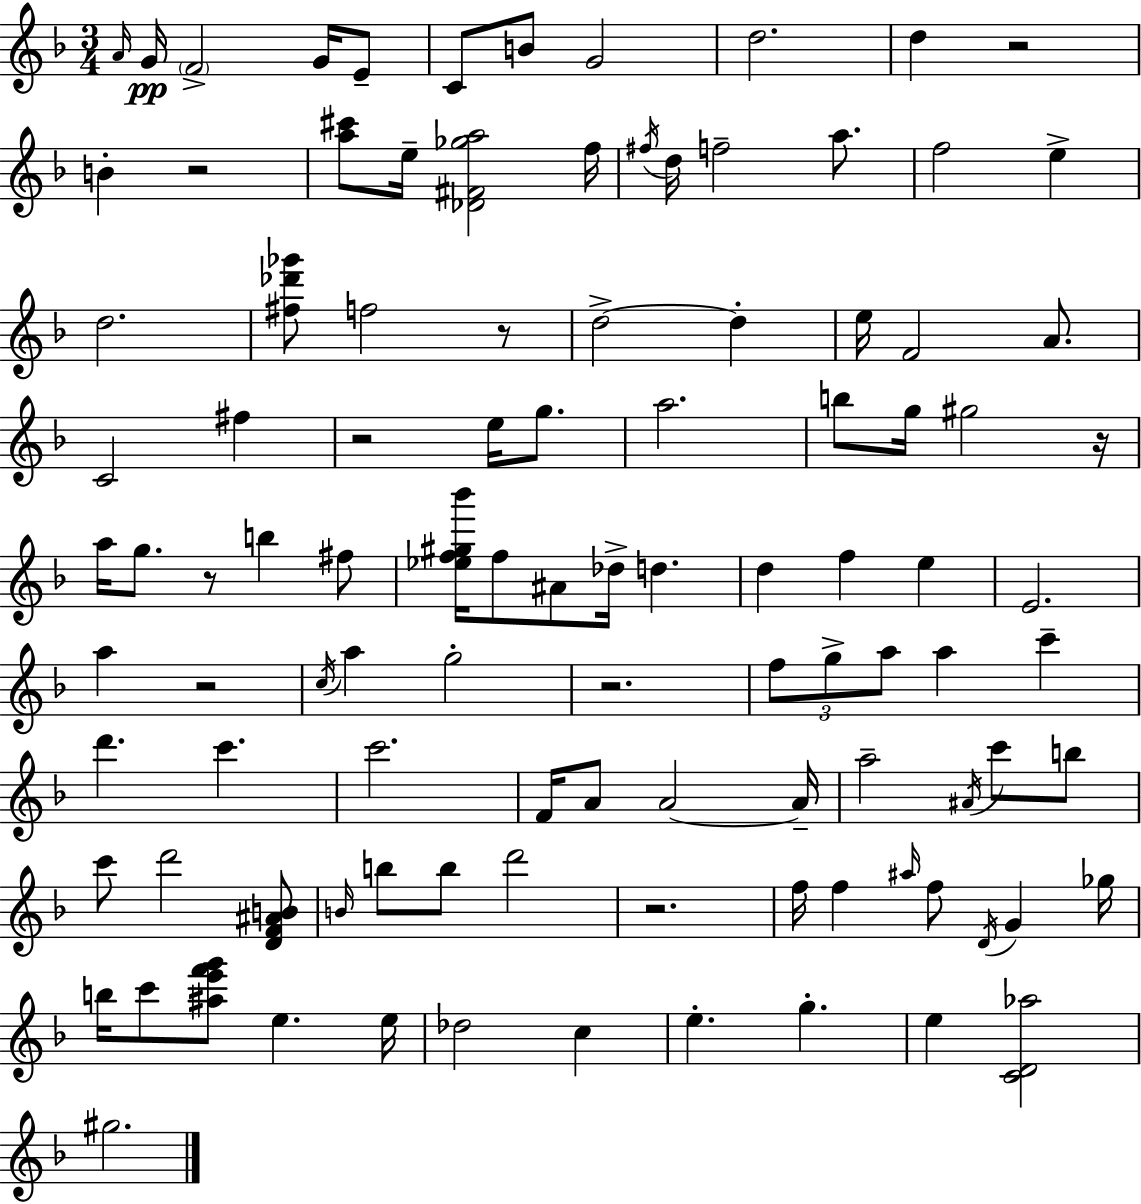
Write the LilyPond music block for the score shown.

{
  \clef treble
  \numericTimeSignature
  \time 3/4
  \key f \major
  \grace { a'16 }\pp g'16 \parenthesize f'2-> g'16 e'8-- | c'8 b'8 g'2 | d''2. | d''4 r2 | \break b'4-. r2 | <a'' cis'''>8 e''16-- <des' fis' ges'' a''>2 f''16 | \acciaccatura { fis''16 } d''16 f''2-- a''8. | f''2 e''4-> | \break d''2. | <fis'' des''' ges'''>8 f''2 r8 | d''2->~ d''4-. | e''16 f'2 a'8. | \break c'2 fis''4 | r2 e''16 g''8. | a''2. | b''8 g''16 gis''2 r16 | \break a''16 g''8. r8 b''4 fis''8 | <ees'' f'' gis'' bes'''>16 f''8 ais'8 des''16-> d''4. | d''4 f''4 e''4 | e'2. | \break a''4 r2 | \acciaccatura { c''16 } a''4 g''2-. | r2. | \tuplet 3/2 { f''8 g''8-> a''8 } a''4 c'''4-- | \break d'''4. c'''4. | c'''2. | f'16 a'8 a'2~ a'16-- | a''2-- \acciaccatura { ais'16 } c'''8 b''8 | \break c'''8 d'''2 <d' f' ais' b'>8 | \grace { b'16 } b''8 b''8 d'''2 | r2. | f''16 f''4 \grace { ais''16 } f''8 \acciaccatura { d'16 } g'4 ges''16 | \break b''16 c'''8 <ais'' e''' f''' g'''>8 e''4. e''16 | des''2 c''4 | e''4.-. g''4.-. | e''4 <c' d' aes''>2 | \break gis''2. | \bar "|."
}